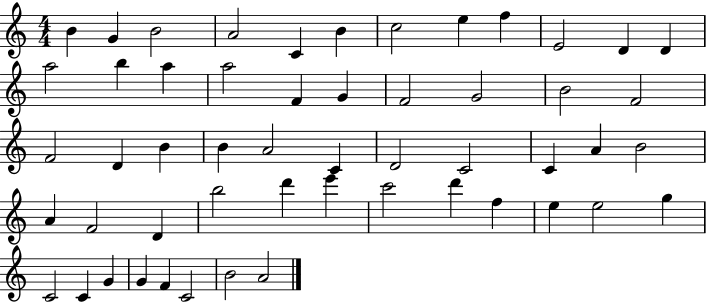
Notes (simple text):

B4/q G4/q B4/h A4/h C4/q B4/q C5/h E5/q F5/q E4/h D4/q D4/q A5/h B5/q A5/q A5/h F4/q G4/q F4/h G4/h B4/h F4/h F4/h D4/q B4/q B4/q A4/h C4/q D4/h C4/h C4/q A4/q B4/h A4/q F4/h D4/q B5/h D6/q E6/q C6/h D6/q F5/q E5/q E5/h G5/q C4/h C4/q G4/q G4/q F4/q C4/h B4/h A4/h